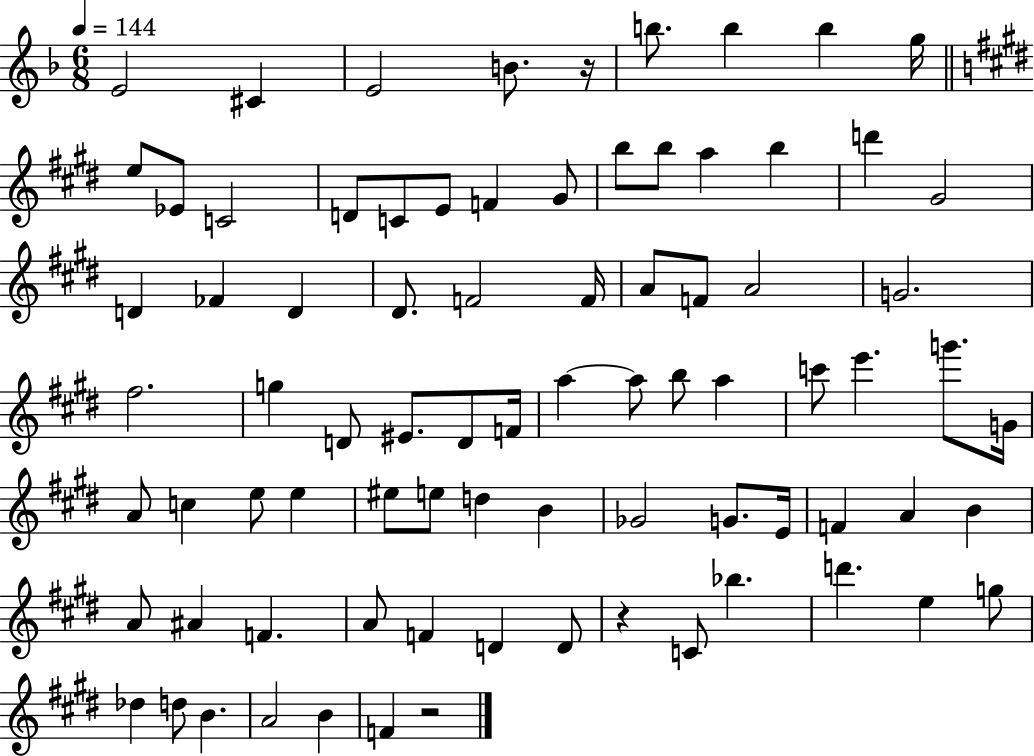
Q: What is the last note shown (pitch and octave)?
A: F4